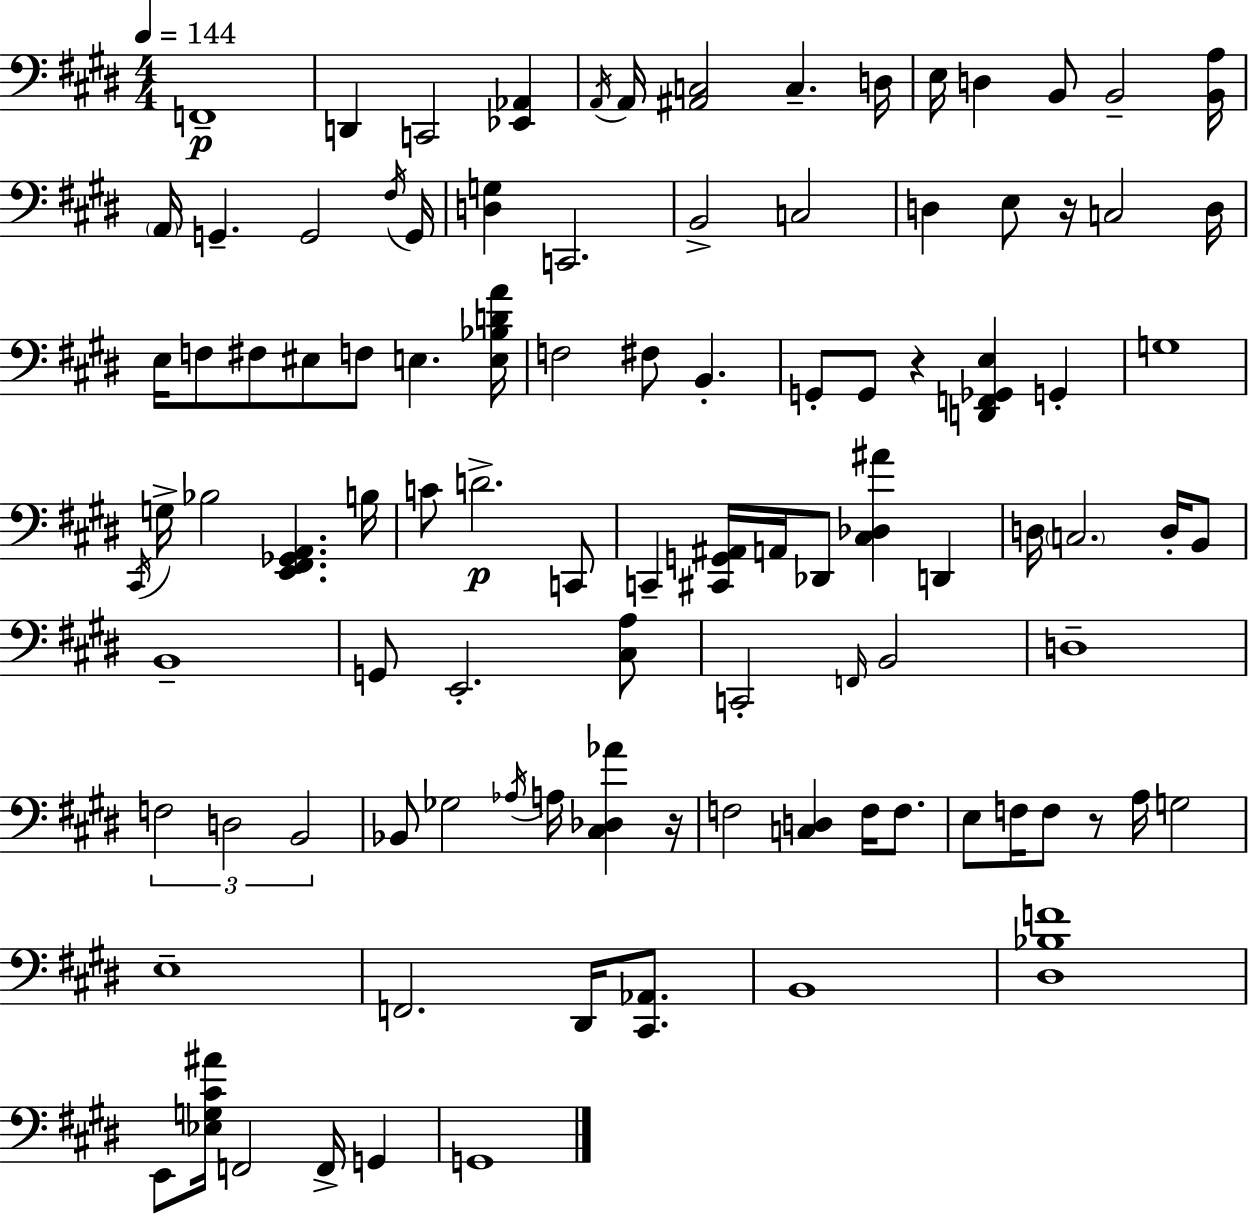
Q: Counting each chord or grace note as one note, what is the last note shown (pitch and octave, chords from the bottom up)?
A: G2